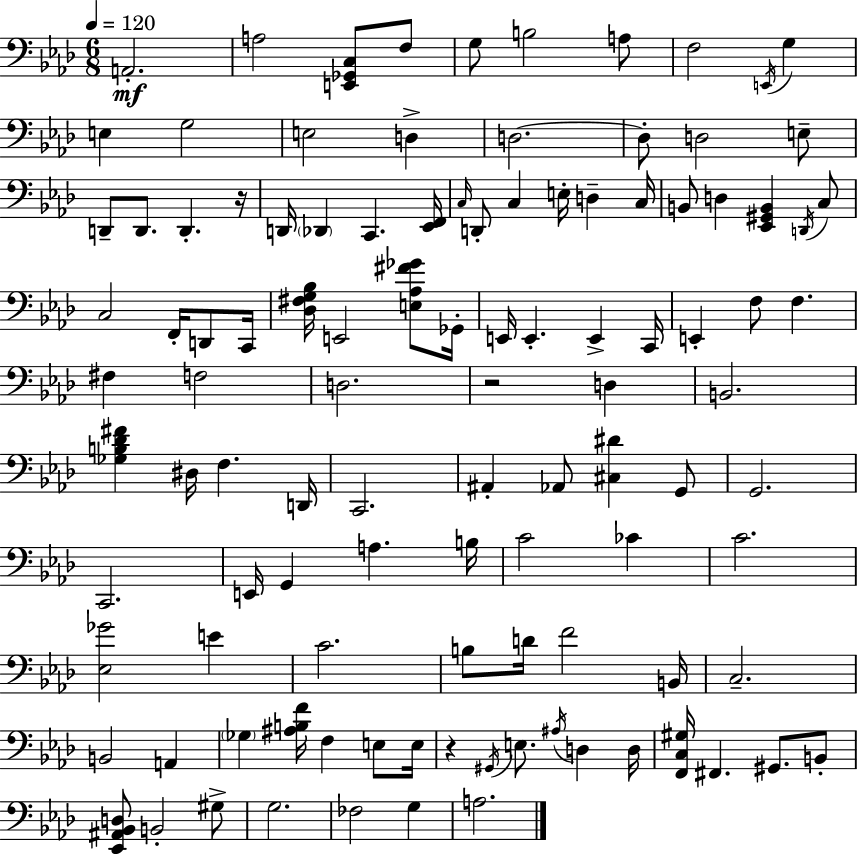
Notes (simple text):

A2/h. A3/h [E2,Gb2,C3]/e F3/e G3/e B3/h A3/e F3/h {E2/s} G3/q E3/q G3/h E3/h D3/q D3/h. D3/e D3/h E3/e D2/e D2/e. D2/q. R/s D2/s Db2/q C2/q. [Eb2,F2]/s {C3/s} D2/e C3/q E3/s D3/q C3/s B2/e D3/q [Eb2,G#2,B2]/q {D2/s} C3/e C3/h F2/s D2/e C2/s [Db3,F#3,G3,Bb3]/s E2/h [E3,Ab3,F#4,Gb4]/e Gb2/s E2/s E2/q. E2/q C2/s E2/q F3/e F3/q. F#3/q F3/h D3/h. R/h D3/q B2/h. [Gb3,B3,Db4,F#4]/q D#3/s F3/q. D2/s C2/h. A#2/q Ab2/e [C#3,D#4]/q G2/e G2/h. C2/h. E2/s G2/q A3/q. B3/s C4/h Cb4/q C4/h. [Eb3,Gb4]/h E4/q C4/h. B3/e D4/s F4/h B2/s C3/h. B2/h A2/q Gb3/q [A#3,B3,F4]/s F3/q E3/e E3/s R/q {G#2/s} E3/e. {A#3/s} D3/q D3/s [F2,C3,G#3]/s F#2/q. G#2/e. B2/e [Eb2,A#2,Bb2,D3]/e B2/h G#3/e G3/h. Fb3/h G3/q A3/h.